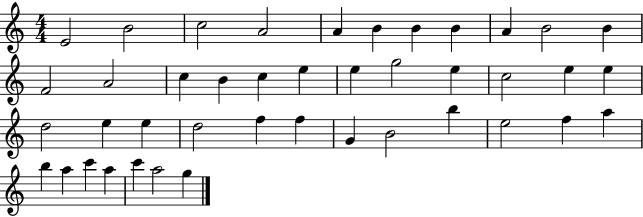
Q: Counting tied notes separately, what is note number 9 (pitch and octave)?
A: A4